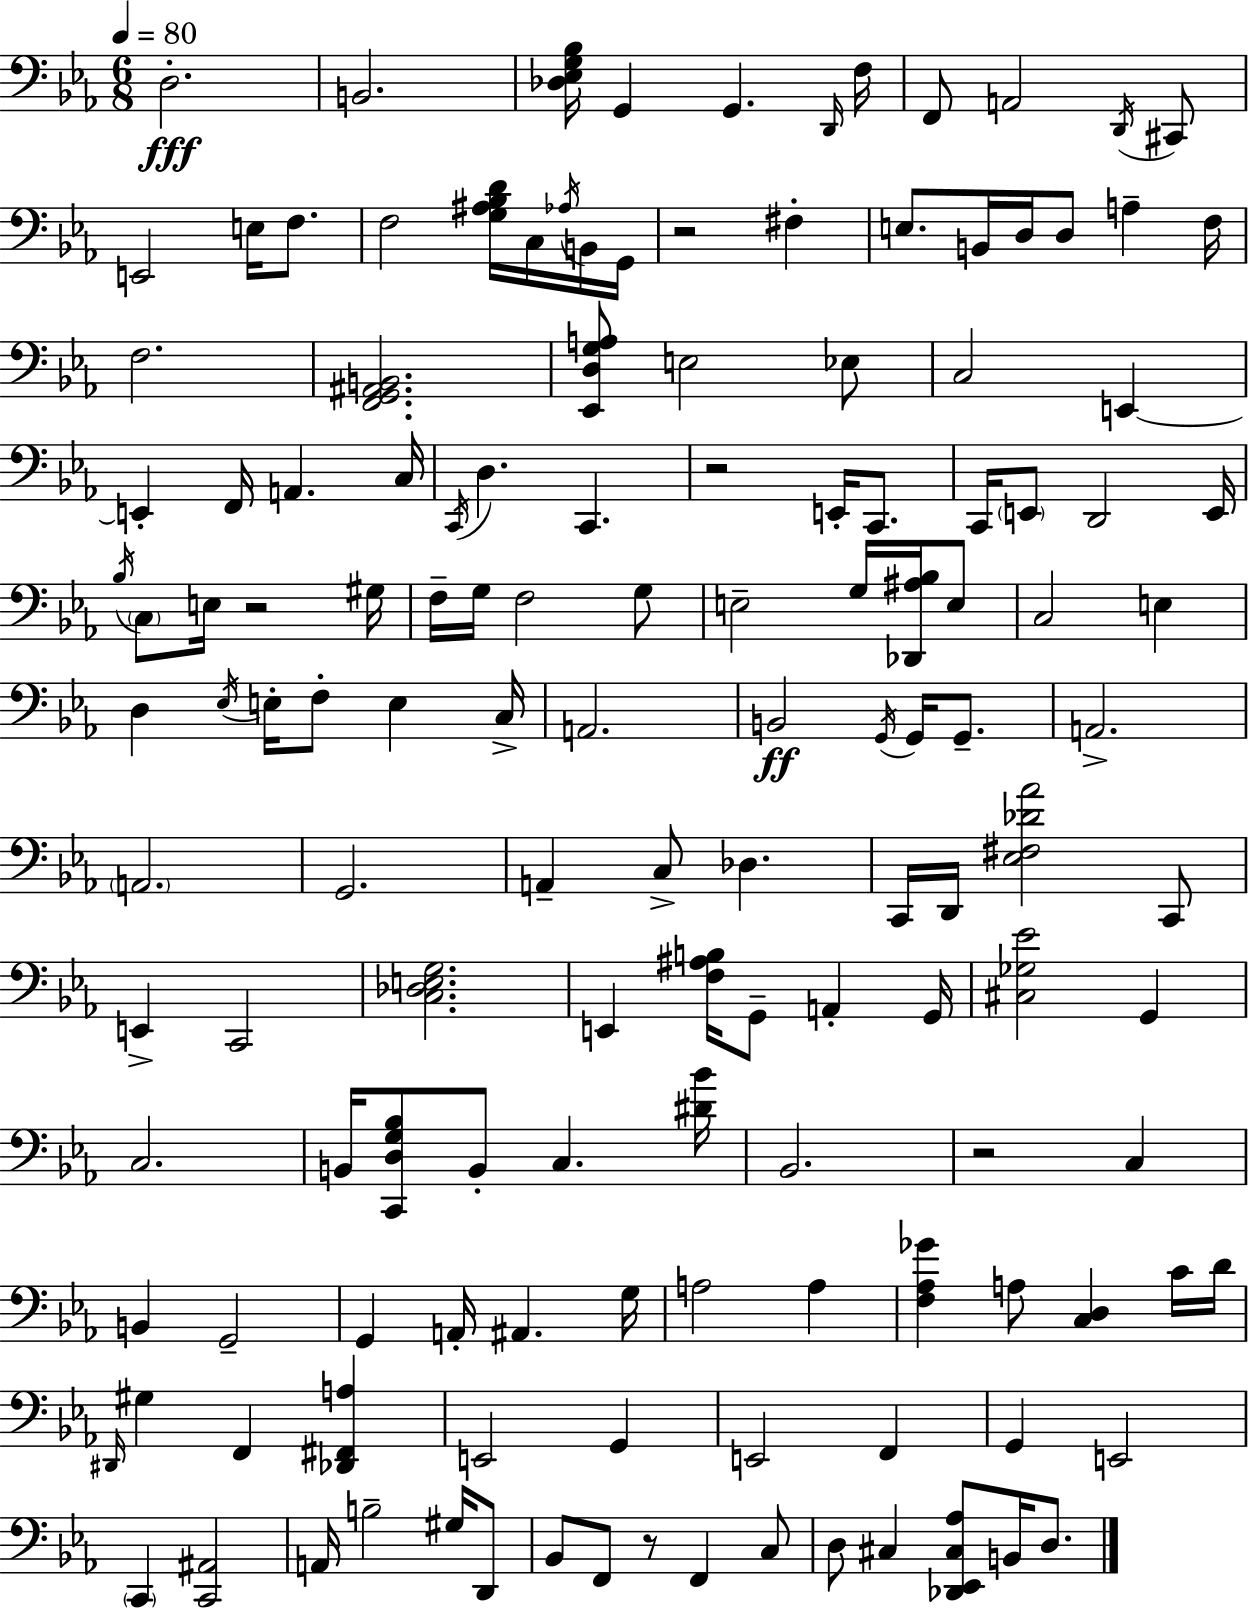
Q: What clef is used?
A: bass